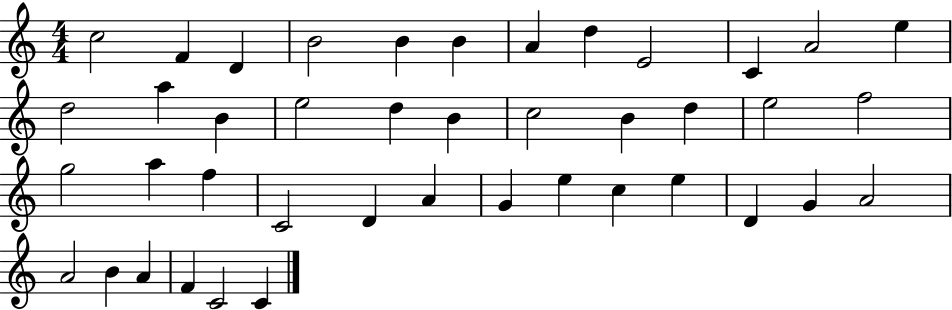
C5/h F4/q D4/q B4/h B4/q B4/q A4/q D5/q E4/h C4/q A4/h E5/q D5/h A5/q B4/q E5/h D5/q B4/q C5/h B4/q D5/q E5/h F5/h G5/h A5/q F5/q C4/h D4/q A4/q G4/q E5/q C5/q E5/q D4/q G4/q A4/h A4/h B4/q A4/q F4/q C4/h C4/q